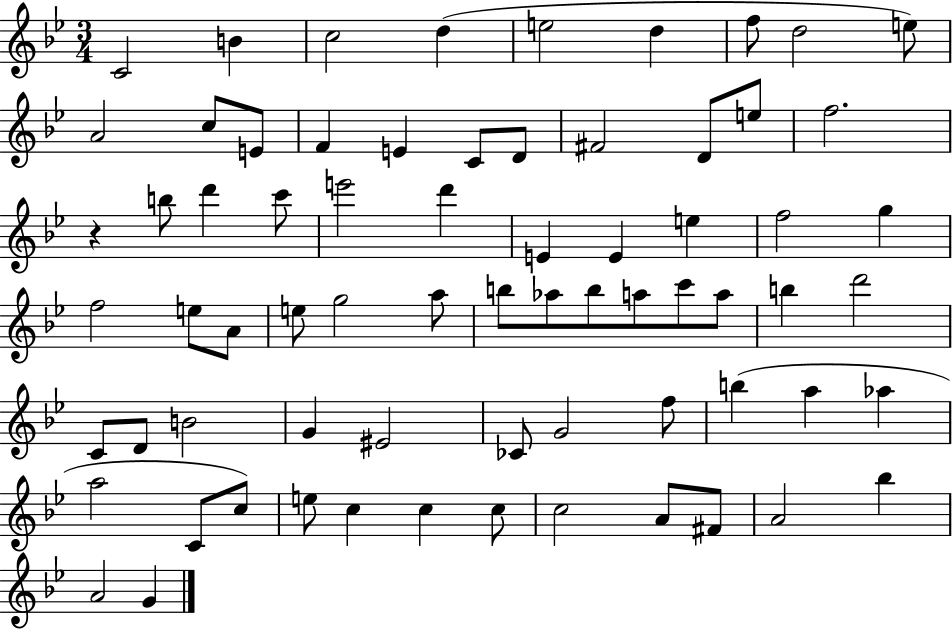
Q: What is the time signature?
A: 3/4